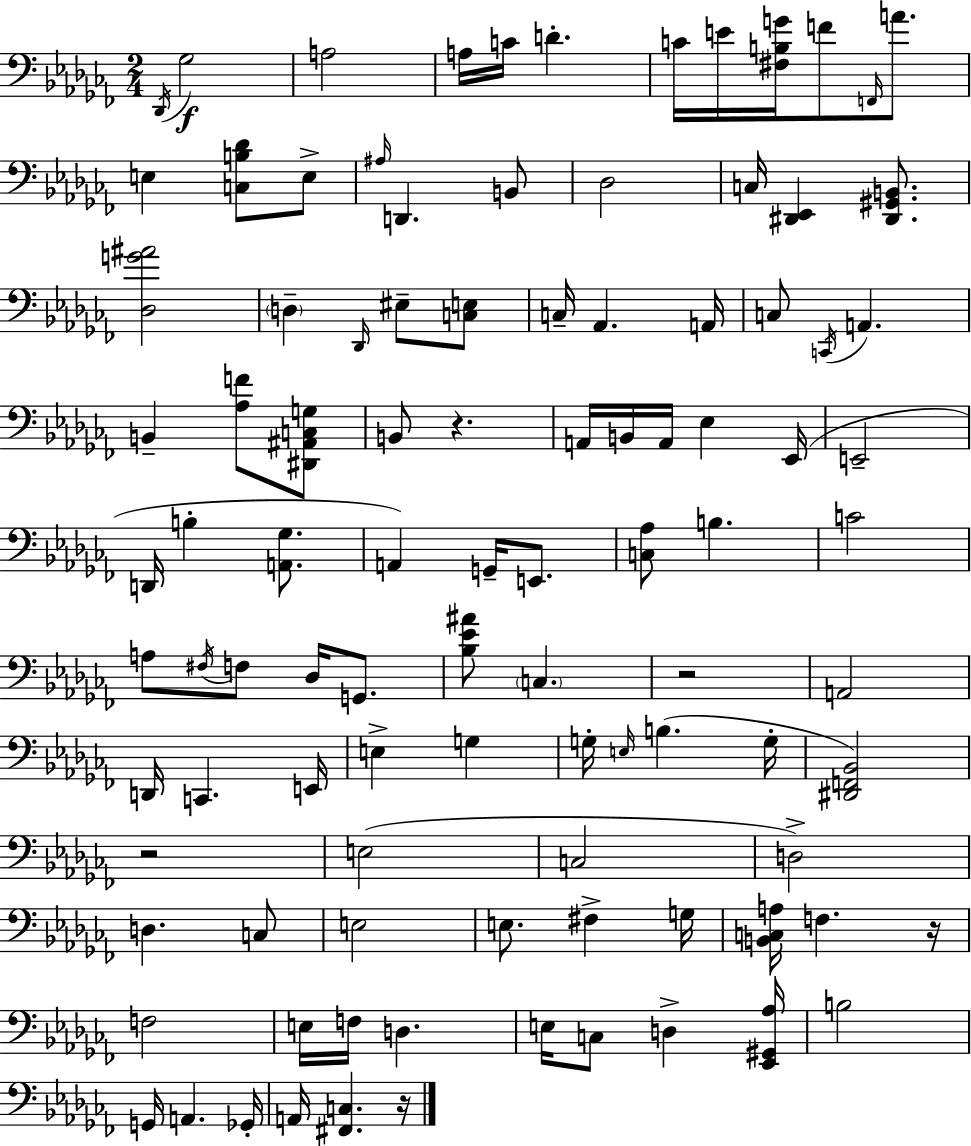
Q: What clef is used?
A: bass